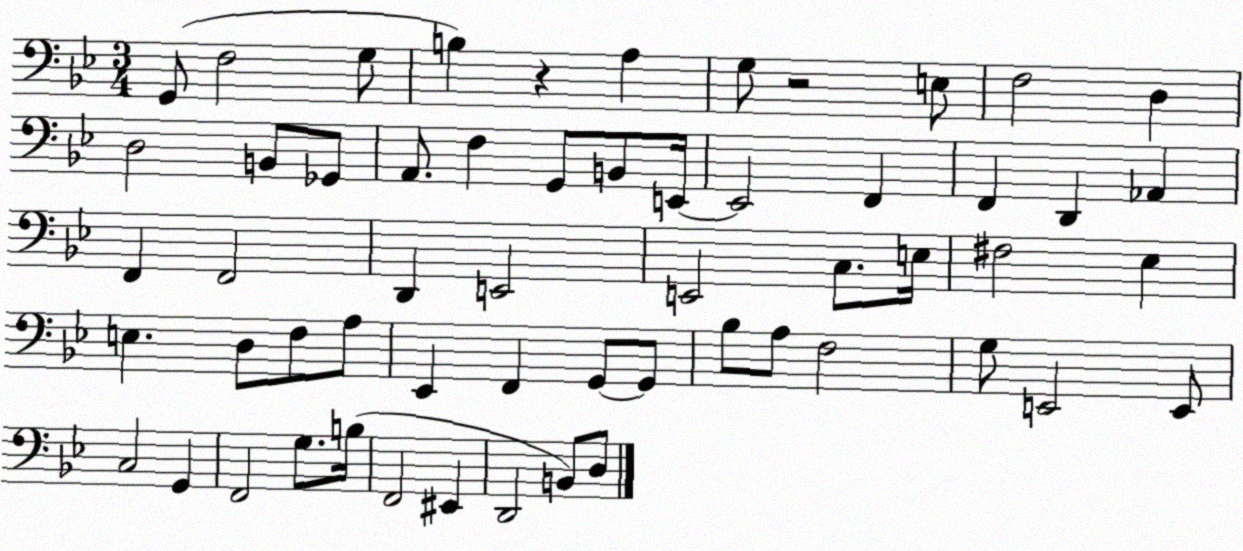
X:1
T:
M:3/4
L:1/8
K:Bb clef=bass
(G,, F,4 G, | =B,2) z2 A,2 | G, z4 =E, | F,4 D,2 |
D,4 =B,, _G,, | A,,3/2 F,2 G,, =B,, =E,,/2- | =E,,4 F,,2 | F,,2 D,,2 _A,,2 |
F,,2 F,,4 | D,,2 =E,,4 | =E,,4 C,3/2 =E,/2 | ^F,4 E,2 |
=E,3 D, F, A, | E,,2 F,,2 G,,- G,, | B, A, F,4 | G, =E,,4 =E,, |
C,4 G,,2 | F,,4 G,3/2 (=B,/2 | F,,4 ^E,,2 | D,,4 =B,,) D, |]